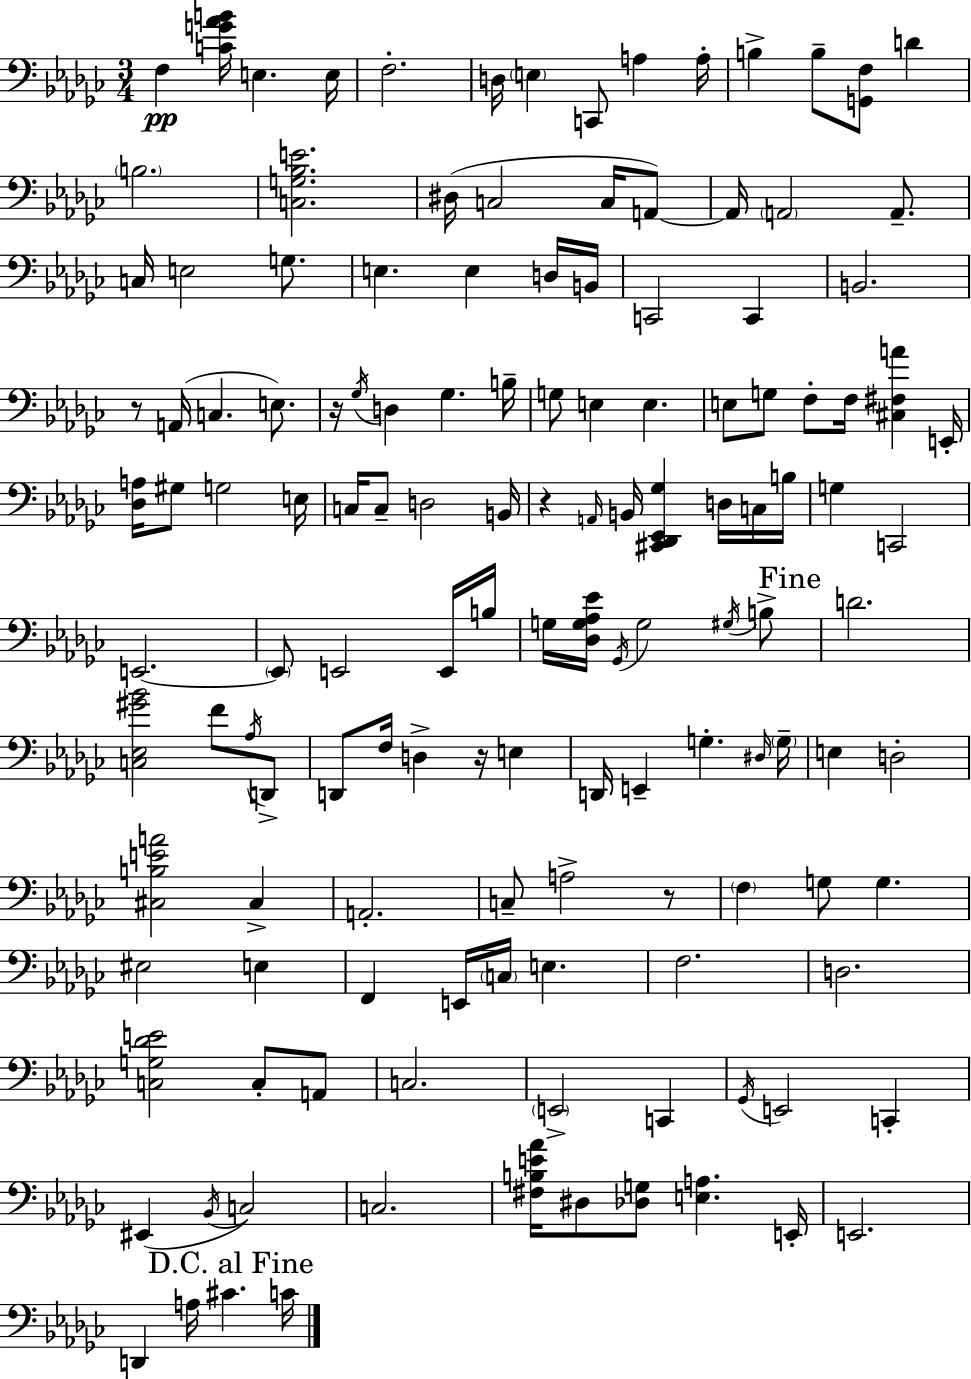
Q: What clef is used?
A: bass